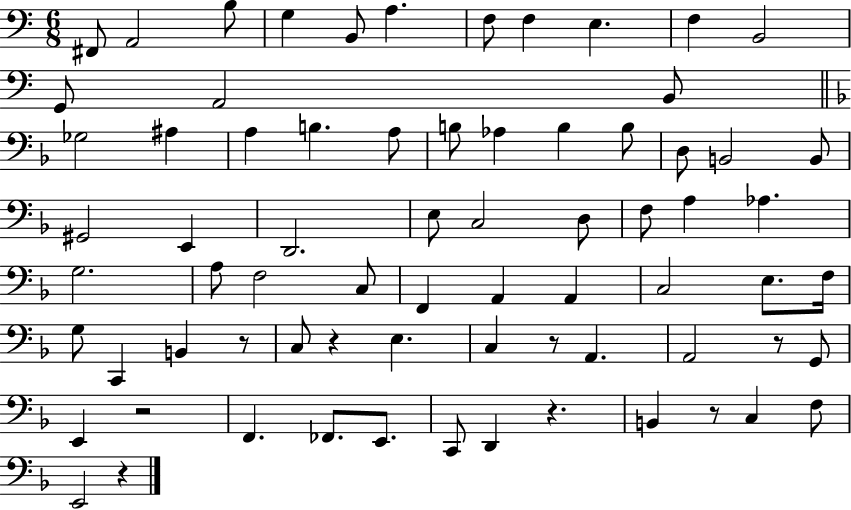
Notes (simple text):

F#2/e A2/h B3/e G3/q B2/e A3/q. F3/e F3/q E3/q. F3/q B2/h G2/e A2/h B2/e Gb3/h A#3/q A3/q B3/q. A3/e B3/e Ab3/q B3/q B3/e D3/e B2/h B2/e G#2/h E2/q D2/h. E3/e C3/h D3/e F3/e A3/q Ab3/q. G3/h. A3/e F3/h C3/e F2/q A2/q A2/q C3/h E3/e. F3/s G3/e C2/q B2/q R/e C3/e R/q E3/q. C3/q R/e A2/q. A2/h R/e G2/e E2/q R/h F2/q. Fb2/e. E2/e. C2/e D2/q R/q. B2/q R/e C3/q F3/e E2/h R/q